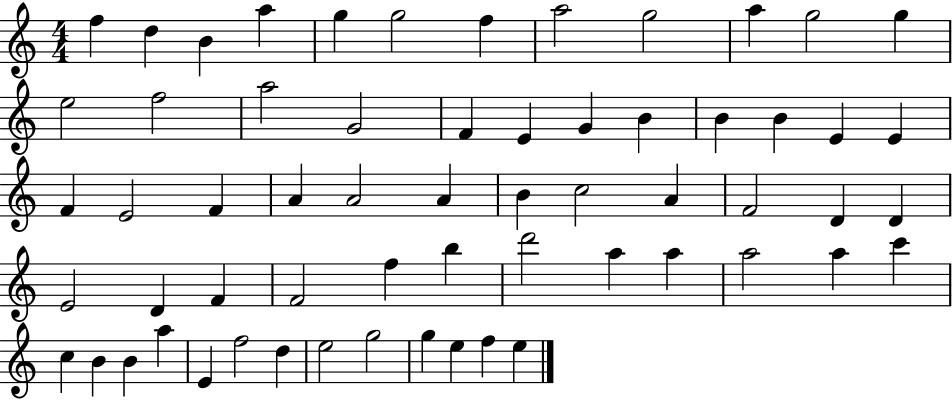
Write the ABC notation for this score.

X:1
T:
M:4/4
L:1/8
K:C
f2 d2 B2 a2 | g2 g4 f2 | a4 g4 | a2 g4 g2 |
e4 f4 | a4 G4 | F2 E2 G2 B2 | B2 B2 E2 E2 |
F2 E4 F2 | A2 A4 A2 | B2 c4 A2 | F4 D2 D2 |
E4 D2 F2 | F4 f2 b2 | d'4 a2 a2 | a4 a2 c'2 |
c2 B2 B2 a2 | E2 f4 d2 | e4 g4 | g2 e2 f2 e2 |]